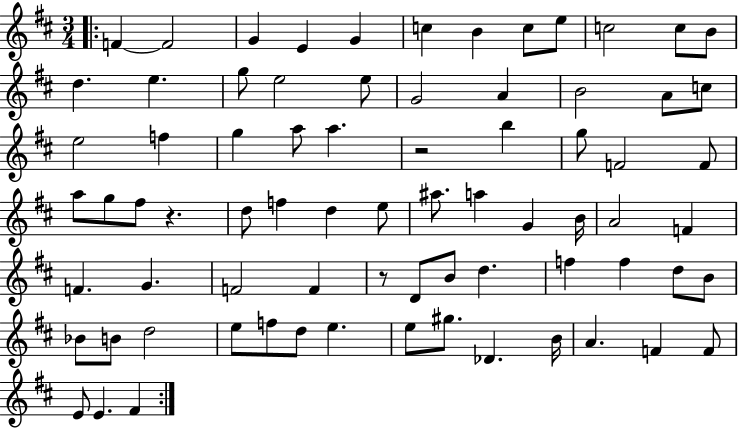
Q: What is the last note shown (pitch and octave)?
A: F#4